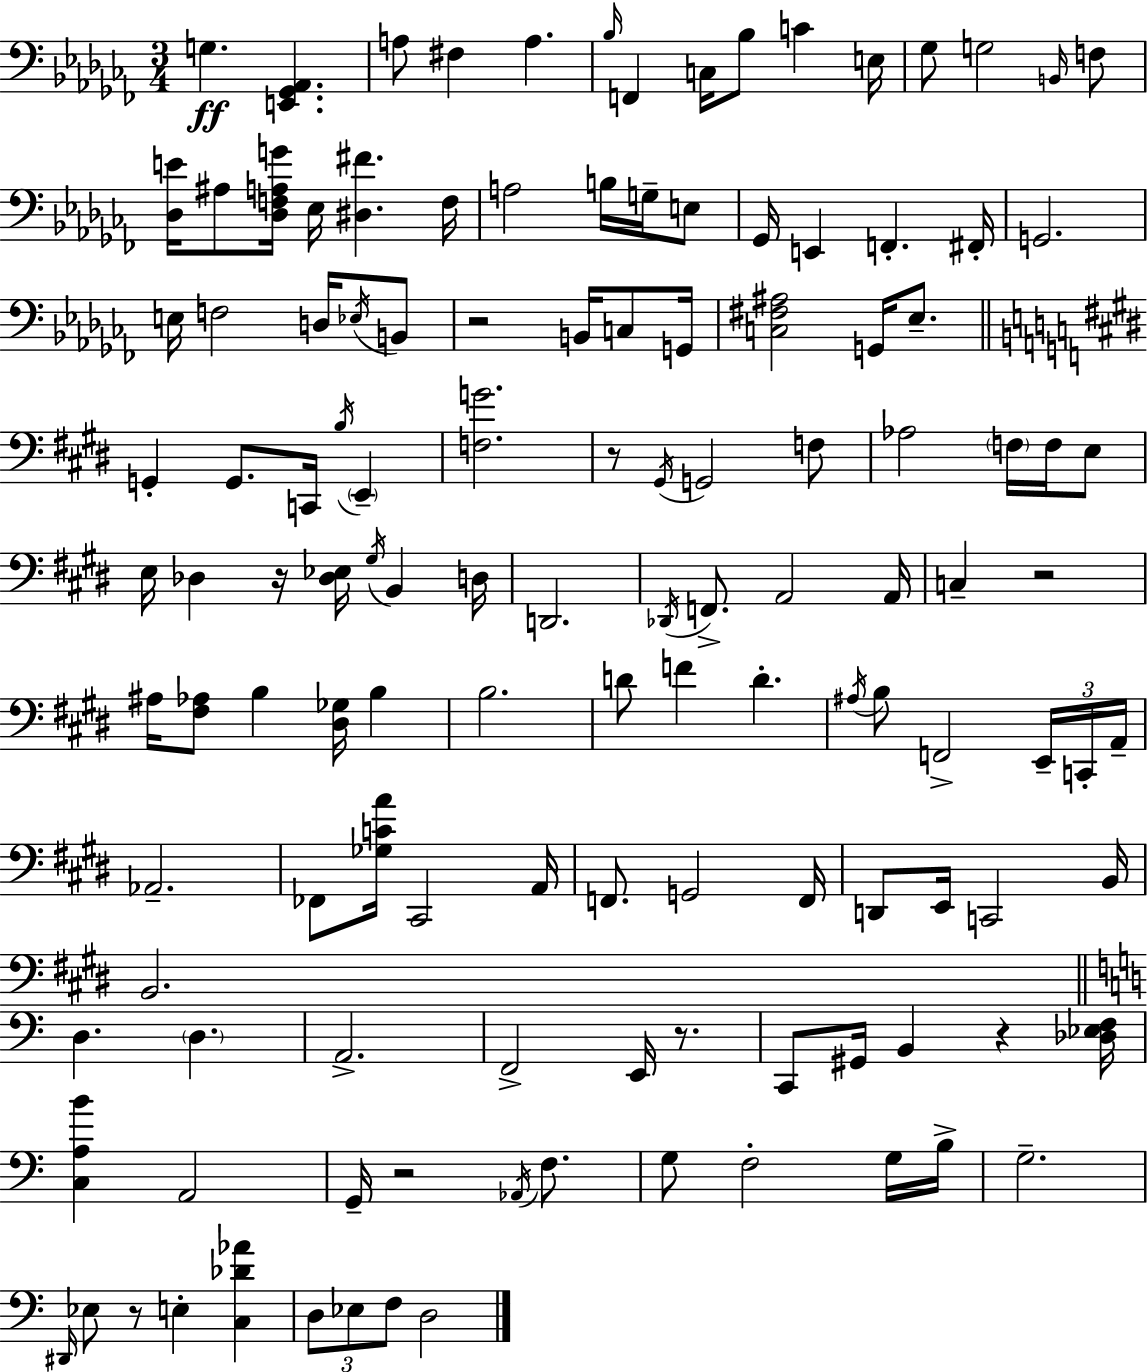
X:1
T:
M:3/4
L:1/8
K:Abm clef=bass
!ff!=G,3 [=E,,_G,,A,,]3 | =A, ^F,2 =A,3 | {B,/2} =F,,2 =C,/2 B, =C2 =E,/2 | G, =G,4 {=B,,/2} =F, |
[D,=E]/2 ^A, [D,=F,=A,=G]/2 _E,/2 [^D,^F]3 =F,/2 | =A,4 =B,/2 !tenuto!=G,/2 =E, | G,,/2 =E,,2 .=F,,3 .^F,,/2 | =G,,6 |
=E,/2 =F,4 =D,/2 {/_E,/2} =B,, | z4 =B,,/2 =C, =G,,/2 | [=C,^F,^A,]4 =G,,/2 !tenuto!E,3/2 ||
K:E clef=bass
.=G,,2 =G,,3/2 =C,,/2 {/B,/2} !tenuto!E,,2 | [=F,=G]6 | z {/G,,/2} =G,,4 =F, | _A,4 =F,/2 =F,/2 E, |
E,/2 _D,2 z/2 [_D,_E,]/2 {/G,/2} B,,2 =D,/2 | =D,,6 | {/_D,,/2} !accent!=F,,3/2 A,,4 A,,/2 | !tenuto!=C,2 z4 |
^A,/2 [F,_A,] B,2 [D,_G,]/2 B,2 | B,6 | =D =F2 .=D3 | {/^A,/2} B, !accent!=F,,4 (3!tenuto!E,,/2 .=C,,/2 !tenuto!=A,,/2 |
!tenuto!_A,,6 | _F,, [_G,=CA]/2 ^C,,4 A,,/2 | =F,,3/2 =G,,4 =F,,/2 | =D,, E,,/2 =C,,4 B,,/2 |
B,,6 ||
K:C clef=bass
D,3 D,3 | !accent!A,,6 | !accent!F,,4 E,,/2 z3/2 | C,, ^G,,/2 B,,2 z2 [_D,_E,F,]/2 |
[C,A,B]2 A,,4 | !tenuto!G,,/2 z4 {/_A,,/2} F,3/2 | G, .F,4 G,/2 !accent!B,/2 | !tenuto!G,6 |
{^D,,/2} _E, z .=E,2 [C,_D_A]2 | (3D, _E, F, D,4 |]